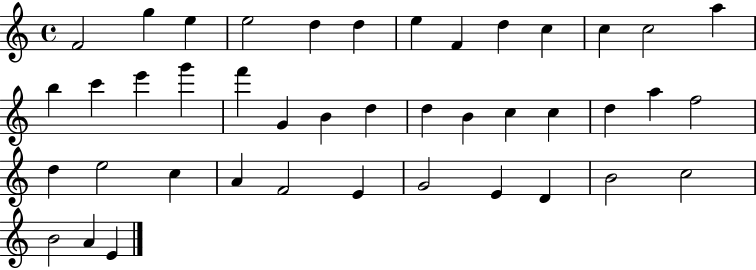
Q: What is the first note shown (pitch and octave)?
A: F4